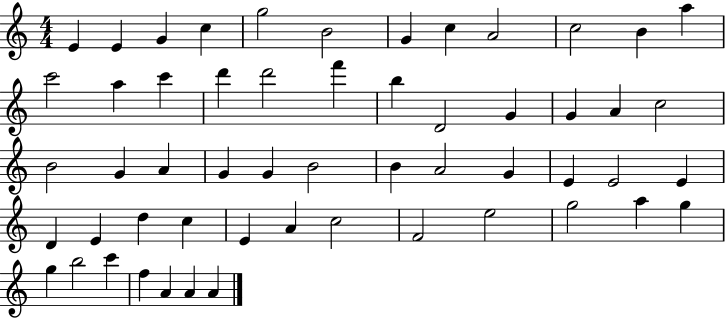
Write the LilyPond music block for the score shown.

{
  \clef treble
  \numericTimeSignature
  \time 4/4
  \key c \major
  e'4 e'4 g'4 c''4 | g''2 b'2 | g'4 c''4 a'2 | c''2 b'4 a''4 | \break c'''2 a''4 c'''4 | d'''4 d'''2 f'''4 | b''4 d'2 g'4 | g'4 a'4 c''2 | \break b'2 g'4 a'4 | g'4 g'4 b'2 | b'4 a'2 g'4 | e'4 e'2 e'4 | \break d'4 e'4 d''4 c''4 | e'4 a'4 c''2 | f'2 e''2 | g''2 a''4 g''4 | \break g''4 b''2 c'''4 | f''4 a'4 a'4 a'4 | \bar "|."
}